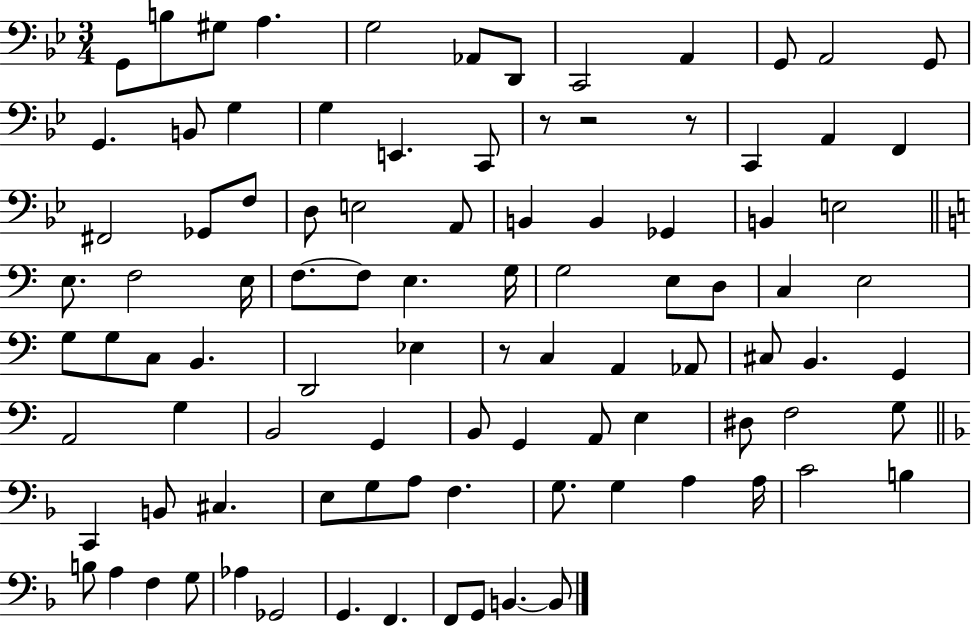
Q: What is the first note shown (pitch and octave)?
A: G2